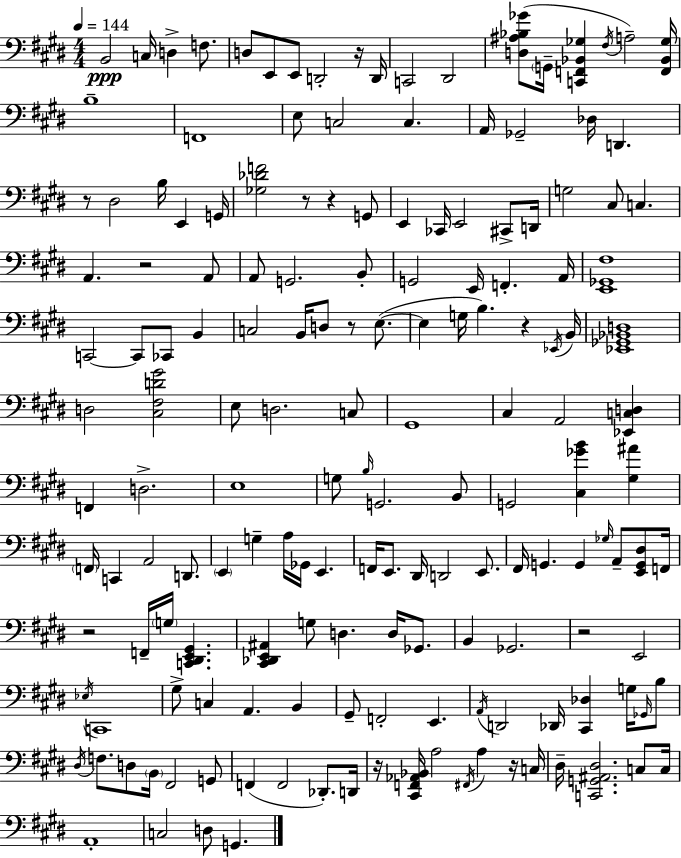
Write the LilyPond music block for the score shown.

{
  \clef bass
  \numericTimeSignature
  \time 4/4
  \key e \major
  \tempo 4 = 144
  b,2\ppp c16 d4-> f8. | d8 e,8 e,8 d,2-. r16 d,16 | c,2 dis,2 | <d ais bes ges'>8( \parenthesize g,16-- <c, f, bes, ges>4 \acciaccatura { fis16 }) a2-- <f, bes, ges>16 | \break b1-- | f,1 | e8 c2 c4. | a,16 ges,2-- des16 d,4. | \break r8 dis2 b16 e,4 g,16 | <ges des' f'>2 r8 r4 g,8 | e,4 ces,16 e,2 cis,8-> d,16 | g2 cis8 c4. | \break a,4. r2 a,8 | a,8 g,2. b,8-. | g,2 e,16 f,4.-. a,16 | <e, ges, fis>1 | \break c,2~ c,8 ces,8 b,4 | c2 b,16 d8 r8 e8.~( | e4 g16 b4.) r4 \acciaccatura { ees,16 } b,16 | <ees, ges, bes, d>1 | \break d2 <cis fis d' gis'>2 | e8 d2. c8 | gis,1 | cis4 a,2 <ees, c d>4 | \break f,4 d2.-> | e1 | g8 \grace { b16 } g,2. b,8 | g,2 <cis ges' b'>4 <gis ais'>4 | \break \parenthesize f,16 c,4 a,2 d,8. | \parenthesize e,4 g4-- a16 ges,16 e,4. | f,16 e,8. dis,16 d,2 e,8. | fis,16 g,4. g,4 \grace { ges16 } a,8-- <e, g, dis>8 f,16 | \break r2 f,16-- \parenthesize g16 <c, dis, e, gis,>4. | <cis, des, e, ais,>4 g8 d4. d16 ges,8. | b,4 ges,2. | r2 e,2 | \break \acciaccatura { ees16 } c,1 | gis8-> c4 a,4. b,4 | gis,8-- f,2-. e,4. | \acciaccatura { a,16 } d,2 des,16 <cis, des>4 g16 \grace { ges,16 } b8 | \break \acciaccatura { dis16 } f8. d8 \parenthesize b,16 fis,2 g,8 | f,4( f,2 des,8.-.) d,16 | r16 <cis, f, aes, bes,>16 a2 \acciaccatura { fis,16 } a4 r16 c16 | dis16-- <c, g, ais, dis>2. c8 c16 | \break a,1-. | c2 d8 g,4. | \bar "|."
}